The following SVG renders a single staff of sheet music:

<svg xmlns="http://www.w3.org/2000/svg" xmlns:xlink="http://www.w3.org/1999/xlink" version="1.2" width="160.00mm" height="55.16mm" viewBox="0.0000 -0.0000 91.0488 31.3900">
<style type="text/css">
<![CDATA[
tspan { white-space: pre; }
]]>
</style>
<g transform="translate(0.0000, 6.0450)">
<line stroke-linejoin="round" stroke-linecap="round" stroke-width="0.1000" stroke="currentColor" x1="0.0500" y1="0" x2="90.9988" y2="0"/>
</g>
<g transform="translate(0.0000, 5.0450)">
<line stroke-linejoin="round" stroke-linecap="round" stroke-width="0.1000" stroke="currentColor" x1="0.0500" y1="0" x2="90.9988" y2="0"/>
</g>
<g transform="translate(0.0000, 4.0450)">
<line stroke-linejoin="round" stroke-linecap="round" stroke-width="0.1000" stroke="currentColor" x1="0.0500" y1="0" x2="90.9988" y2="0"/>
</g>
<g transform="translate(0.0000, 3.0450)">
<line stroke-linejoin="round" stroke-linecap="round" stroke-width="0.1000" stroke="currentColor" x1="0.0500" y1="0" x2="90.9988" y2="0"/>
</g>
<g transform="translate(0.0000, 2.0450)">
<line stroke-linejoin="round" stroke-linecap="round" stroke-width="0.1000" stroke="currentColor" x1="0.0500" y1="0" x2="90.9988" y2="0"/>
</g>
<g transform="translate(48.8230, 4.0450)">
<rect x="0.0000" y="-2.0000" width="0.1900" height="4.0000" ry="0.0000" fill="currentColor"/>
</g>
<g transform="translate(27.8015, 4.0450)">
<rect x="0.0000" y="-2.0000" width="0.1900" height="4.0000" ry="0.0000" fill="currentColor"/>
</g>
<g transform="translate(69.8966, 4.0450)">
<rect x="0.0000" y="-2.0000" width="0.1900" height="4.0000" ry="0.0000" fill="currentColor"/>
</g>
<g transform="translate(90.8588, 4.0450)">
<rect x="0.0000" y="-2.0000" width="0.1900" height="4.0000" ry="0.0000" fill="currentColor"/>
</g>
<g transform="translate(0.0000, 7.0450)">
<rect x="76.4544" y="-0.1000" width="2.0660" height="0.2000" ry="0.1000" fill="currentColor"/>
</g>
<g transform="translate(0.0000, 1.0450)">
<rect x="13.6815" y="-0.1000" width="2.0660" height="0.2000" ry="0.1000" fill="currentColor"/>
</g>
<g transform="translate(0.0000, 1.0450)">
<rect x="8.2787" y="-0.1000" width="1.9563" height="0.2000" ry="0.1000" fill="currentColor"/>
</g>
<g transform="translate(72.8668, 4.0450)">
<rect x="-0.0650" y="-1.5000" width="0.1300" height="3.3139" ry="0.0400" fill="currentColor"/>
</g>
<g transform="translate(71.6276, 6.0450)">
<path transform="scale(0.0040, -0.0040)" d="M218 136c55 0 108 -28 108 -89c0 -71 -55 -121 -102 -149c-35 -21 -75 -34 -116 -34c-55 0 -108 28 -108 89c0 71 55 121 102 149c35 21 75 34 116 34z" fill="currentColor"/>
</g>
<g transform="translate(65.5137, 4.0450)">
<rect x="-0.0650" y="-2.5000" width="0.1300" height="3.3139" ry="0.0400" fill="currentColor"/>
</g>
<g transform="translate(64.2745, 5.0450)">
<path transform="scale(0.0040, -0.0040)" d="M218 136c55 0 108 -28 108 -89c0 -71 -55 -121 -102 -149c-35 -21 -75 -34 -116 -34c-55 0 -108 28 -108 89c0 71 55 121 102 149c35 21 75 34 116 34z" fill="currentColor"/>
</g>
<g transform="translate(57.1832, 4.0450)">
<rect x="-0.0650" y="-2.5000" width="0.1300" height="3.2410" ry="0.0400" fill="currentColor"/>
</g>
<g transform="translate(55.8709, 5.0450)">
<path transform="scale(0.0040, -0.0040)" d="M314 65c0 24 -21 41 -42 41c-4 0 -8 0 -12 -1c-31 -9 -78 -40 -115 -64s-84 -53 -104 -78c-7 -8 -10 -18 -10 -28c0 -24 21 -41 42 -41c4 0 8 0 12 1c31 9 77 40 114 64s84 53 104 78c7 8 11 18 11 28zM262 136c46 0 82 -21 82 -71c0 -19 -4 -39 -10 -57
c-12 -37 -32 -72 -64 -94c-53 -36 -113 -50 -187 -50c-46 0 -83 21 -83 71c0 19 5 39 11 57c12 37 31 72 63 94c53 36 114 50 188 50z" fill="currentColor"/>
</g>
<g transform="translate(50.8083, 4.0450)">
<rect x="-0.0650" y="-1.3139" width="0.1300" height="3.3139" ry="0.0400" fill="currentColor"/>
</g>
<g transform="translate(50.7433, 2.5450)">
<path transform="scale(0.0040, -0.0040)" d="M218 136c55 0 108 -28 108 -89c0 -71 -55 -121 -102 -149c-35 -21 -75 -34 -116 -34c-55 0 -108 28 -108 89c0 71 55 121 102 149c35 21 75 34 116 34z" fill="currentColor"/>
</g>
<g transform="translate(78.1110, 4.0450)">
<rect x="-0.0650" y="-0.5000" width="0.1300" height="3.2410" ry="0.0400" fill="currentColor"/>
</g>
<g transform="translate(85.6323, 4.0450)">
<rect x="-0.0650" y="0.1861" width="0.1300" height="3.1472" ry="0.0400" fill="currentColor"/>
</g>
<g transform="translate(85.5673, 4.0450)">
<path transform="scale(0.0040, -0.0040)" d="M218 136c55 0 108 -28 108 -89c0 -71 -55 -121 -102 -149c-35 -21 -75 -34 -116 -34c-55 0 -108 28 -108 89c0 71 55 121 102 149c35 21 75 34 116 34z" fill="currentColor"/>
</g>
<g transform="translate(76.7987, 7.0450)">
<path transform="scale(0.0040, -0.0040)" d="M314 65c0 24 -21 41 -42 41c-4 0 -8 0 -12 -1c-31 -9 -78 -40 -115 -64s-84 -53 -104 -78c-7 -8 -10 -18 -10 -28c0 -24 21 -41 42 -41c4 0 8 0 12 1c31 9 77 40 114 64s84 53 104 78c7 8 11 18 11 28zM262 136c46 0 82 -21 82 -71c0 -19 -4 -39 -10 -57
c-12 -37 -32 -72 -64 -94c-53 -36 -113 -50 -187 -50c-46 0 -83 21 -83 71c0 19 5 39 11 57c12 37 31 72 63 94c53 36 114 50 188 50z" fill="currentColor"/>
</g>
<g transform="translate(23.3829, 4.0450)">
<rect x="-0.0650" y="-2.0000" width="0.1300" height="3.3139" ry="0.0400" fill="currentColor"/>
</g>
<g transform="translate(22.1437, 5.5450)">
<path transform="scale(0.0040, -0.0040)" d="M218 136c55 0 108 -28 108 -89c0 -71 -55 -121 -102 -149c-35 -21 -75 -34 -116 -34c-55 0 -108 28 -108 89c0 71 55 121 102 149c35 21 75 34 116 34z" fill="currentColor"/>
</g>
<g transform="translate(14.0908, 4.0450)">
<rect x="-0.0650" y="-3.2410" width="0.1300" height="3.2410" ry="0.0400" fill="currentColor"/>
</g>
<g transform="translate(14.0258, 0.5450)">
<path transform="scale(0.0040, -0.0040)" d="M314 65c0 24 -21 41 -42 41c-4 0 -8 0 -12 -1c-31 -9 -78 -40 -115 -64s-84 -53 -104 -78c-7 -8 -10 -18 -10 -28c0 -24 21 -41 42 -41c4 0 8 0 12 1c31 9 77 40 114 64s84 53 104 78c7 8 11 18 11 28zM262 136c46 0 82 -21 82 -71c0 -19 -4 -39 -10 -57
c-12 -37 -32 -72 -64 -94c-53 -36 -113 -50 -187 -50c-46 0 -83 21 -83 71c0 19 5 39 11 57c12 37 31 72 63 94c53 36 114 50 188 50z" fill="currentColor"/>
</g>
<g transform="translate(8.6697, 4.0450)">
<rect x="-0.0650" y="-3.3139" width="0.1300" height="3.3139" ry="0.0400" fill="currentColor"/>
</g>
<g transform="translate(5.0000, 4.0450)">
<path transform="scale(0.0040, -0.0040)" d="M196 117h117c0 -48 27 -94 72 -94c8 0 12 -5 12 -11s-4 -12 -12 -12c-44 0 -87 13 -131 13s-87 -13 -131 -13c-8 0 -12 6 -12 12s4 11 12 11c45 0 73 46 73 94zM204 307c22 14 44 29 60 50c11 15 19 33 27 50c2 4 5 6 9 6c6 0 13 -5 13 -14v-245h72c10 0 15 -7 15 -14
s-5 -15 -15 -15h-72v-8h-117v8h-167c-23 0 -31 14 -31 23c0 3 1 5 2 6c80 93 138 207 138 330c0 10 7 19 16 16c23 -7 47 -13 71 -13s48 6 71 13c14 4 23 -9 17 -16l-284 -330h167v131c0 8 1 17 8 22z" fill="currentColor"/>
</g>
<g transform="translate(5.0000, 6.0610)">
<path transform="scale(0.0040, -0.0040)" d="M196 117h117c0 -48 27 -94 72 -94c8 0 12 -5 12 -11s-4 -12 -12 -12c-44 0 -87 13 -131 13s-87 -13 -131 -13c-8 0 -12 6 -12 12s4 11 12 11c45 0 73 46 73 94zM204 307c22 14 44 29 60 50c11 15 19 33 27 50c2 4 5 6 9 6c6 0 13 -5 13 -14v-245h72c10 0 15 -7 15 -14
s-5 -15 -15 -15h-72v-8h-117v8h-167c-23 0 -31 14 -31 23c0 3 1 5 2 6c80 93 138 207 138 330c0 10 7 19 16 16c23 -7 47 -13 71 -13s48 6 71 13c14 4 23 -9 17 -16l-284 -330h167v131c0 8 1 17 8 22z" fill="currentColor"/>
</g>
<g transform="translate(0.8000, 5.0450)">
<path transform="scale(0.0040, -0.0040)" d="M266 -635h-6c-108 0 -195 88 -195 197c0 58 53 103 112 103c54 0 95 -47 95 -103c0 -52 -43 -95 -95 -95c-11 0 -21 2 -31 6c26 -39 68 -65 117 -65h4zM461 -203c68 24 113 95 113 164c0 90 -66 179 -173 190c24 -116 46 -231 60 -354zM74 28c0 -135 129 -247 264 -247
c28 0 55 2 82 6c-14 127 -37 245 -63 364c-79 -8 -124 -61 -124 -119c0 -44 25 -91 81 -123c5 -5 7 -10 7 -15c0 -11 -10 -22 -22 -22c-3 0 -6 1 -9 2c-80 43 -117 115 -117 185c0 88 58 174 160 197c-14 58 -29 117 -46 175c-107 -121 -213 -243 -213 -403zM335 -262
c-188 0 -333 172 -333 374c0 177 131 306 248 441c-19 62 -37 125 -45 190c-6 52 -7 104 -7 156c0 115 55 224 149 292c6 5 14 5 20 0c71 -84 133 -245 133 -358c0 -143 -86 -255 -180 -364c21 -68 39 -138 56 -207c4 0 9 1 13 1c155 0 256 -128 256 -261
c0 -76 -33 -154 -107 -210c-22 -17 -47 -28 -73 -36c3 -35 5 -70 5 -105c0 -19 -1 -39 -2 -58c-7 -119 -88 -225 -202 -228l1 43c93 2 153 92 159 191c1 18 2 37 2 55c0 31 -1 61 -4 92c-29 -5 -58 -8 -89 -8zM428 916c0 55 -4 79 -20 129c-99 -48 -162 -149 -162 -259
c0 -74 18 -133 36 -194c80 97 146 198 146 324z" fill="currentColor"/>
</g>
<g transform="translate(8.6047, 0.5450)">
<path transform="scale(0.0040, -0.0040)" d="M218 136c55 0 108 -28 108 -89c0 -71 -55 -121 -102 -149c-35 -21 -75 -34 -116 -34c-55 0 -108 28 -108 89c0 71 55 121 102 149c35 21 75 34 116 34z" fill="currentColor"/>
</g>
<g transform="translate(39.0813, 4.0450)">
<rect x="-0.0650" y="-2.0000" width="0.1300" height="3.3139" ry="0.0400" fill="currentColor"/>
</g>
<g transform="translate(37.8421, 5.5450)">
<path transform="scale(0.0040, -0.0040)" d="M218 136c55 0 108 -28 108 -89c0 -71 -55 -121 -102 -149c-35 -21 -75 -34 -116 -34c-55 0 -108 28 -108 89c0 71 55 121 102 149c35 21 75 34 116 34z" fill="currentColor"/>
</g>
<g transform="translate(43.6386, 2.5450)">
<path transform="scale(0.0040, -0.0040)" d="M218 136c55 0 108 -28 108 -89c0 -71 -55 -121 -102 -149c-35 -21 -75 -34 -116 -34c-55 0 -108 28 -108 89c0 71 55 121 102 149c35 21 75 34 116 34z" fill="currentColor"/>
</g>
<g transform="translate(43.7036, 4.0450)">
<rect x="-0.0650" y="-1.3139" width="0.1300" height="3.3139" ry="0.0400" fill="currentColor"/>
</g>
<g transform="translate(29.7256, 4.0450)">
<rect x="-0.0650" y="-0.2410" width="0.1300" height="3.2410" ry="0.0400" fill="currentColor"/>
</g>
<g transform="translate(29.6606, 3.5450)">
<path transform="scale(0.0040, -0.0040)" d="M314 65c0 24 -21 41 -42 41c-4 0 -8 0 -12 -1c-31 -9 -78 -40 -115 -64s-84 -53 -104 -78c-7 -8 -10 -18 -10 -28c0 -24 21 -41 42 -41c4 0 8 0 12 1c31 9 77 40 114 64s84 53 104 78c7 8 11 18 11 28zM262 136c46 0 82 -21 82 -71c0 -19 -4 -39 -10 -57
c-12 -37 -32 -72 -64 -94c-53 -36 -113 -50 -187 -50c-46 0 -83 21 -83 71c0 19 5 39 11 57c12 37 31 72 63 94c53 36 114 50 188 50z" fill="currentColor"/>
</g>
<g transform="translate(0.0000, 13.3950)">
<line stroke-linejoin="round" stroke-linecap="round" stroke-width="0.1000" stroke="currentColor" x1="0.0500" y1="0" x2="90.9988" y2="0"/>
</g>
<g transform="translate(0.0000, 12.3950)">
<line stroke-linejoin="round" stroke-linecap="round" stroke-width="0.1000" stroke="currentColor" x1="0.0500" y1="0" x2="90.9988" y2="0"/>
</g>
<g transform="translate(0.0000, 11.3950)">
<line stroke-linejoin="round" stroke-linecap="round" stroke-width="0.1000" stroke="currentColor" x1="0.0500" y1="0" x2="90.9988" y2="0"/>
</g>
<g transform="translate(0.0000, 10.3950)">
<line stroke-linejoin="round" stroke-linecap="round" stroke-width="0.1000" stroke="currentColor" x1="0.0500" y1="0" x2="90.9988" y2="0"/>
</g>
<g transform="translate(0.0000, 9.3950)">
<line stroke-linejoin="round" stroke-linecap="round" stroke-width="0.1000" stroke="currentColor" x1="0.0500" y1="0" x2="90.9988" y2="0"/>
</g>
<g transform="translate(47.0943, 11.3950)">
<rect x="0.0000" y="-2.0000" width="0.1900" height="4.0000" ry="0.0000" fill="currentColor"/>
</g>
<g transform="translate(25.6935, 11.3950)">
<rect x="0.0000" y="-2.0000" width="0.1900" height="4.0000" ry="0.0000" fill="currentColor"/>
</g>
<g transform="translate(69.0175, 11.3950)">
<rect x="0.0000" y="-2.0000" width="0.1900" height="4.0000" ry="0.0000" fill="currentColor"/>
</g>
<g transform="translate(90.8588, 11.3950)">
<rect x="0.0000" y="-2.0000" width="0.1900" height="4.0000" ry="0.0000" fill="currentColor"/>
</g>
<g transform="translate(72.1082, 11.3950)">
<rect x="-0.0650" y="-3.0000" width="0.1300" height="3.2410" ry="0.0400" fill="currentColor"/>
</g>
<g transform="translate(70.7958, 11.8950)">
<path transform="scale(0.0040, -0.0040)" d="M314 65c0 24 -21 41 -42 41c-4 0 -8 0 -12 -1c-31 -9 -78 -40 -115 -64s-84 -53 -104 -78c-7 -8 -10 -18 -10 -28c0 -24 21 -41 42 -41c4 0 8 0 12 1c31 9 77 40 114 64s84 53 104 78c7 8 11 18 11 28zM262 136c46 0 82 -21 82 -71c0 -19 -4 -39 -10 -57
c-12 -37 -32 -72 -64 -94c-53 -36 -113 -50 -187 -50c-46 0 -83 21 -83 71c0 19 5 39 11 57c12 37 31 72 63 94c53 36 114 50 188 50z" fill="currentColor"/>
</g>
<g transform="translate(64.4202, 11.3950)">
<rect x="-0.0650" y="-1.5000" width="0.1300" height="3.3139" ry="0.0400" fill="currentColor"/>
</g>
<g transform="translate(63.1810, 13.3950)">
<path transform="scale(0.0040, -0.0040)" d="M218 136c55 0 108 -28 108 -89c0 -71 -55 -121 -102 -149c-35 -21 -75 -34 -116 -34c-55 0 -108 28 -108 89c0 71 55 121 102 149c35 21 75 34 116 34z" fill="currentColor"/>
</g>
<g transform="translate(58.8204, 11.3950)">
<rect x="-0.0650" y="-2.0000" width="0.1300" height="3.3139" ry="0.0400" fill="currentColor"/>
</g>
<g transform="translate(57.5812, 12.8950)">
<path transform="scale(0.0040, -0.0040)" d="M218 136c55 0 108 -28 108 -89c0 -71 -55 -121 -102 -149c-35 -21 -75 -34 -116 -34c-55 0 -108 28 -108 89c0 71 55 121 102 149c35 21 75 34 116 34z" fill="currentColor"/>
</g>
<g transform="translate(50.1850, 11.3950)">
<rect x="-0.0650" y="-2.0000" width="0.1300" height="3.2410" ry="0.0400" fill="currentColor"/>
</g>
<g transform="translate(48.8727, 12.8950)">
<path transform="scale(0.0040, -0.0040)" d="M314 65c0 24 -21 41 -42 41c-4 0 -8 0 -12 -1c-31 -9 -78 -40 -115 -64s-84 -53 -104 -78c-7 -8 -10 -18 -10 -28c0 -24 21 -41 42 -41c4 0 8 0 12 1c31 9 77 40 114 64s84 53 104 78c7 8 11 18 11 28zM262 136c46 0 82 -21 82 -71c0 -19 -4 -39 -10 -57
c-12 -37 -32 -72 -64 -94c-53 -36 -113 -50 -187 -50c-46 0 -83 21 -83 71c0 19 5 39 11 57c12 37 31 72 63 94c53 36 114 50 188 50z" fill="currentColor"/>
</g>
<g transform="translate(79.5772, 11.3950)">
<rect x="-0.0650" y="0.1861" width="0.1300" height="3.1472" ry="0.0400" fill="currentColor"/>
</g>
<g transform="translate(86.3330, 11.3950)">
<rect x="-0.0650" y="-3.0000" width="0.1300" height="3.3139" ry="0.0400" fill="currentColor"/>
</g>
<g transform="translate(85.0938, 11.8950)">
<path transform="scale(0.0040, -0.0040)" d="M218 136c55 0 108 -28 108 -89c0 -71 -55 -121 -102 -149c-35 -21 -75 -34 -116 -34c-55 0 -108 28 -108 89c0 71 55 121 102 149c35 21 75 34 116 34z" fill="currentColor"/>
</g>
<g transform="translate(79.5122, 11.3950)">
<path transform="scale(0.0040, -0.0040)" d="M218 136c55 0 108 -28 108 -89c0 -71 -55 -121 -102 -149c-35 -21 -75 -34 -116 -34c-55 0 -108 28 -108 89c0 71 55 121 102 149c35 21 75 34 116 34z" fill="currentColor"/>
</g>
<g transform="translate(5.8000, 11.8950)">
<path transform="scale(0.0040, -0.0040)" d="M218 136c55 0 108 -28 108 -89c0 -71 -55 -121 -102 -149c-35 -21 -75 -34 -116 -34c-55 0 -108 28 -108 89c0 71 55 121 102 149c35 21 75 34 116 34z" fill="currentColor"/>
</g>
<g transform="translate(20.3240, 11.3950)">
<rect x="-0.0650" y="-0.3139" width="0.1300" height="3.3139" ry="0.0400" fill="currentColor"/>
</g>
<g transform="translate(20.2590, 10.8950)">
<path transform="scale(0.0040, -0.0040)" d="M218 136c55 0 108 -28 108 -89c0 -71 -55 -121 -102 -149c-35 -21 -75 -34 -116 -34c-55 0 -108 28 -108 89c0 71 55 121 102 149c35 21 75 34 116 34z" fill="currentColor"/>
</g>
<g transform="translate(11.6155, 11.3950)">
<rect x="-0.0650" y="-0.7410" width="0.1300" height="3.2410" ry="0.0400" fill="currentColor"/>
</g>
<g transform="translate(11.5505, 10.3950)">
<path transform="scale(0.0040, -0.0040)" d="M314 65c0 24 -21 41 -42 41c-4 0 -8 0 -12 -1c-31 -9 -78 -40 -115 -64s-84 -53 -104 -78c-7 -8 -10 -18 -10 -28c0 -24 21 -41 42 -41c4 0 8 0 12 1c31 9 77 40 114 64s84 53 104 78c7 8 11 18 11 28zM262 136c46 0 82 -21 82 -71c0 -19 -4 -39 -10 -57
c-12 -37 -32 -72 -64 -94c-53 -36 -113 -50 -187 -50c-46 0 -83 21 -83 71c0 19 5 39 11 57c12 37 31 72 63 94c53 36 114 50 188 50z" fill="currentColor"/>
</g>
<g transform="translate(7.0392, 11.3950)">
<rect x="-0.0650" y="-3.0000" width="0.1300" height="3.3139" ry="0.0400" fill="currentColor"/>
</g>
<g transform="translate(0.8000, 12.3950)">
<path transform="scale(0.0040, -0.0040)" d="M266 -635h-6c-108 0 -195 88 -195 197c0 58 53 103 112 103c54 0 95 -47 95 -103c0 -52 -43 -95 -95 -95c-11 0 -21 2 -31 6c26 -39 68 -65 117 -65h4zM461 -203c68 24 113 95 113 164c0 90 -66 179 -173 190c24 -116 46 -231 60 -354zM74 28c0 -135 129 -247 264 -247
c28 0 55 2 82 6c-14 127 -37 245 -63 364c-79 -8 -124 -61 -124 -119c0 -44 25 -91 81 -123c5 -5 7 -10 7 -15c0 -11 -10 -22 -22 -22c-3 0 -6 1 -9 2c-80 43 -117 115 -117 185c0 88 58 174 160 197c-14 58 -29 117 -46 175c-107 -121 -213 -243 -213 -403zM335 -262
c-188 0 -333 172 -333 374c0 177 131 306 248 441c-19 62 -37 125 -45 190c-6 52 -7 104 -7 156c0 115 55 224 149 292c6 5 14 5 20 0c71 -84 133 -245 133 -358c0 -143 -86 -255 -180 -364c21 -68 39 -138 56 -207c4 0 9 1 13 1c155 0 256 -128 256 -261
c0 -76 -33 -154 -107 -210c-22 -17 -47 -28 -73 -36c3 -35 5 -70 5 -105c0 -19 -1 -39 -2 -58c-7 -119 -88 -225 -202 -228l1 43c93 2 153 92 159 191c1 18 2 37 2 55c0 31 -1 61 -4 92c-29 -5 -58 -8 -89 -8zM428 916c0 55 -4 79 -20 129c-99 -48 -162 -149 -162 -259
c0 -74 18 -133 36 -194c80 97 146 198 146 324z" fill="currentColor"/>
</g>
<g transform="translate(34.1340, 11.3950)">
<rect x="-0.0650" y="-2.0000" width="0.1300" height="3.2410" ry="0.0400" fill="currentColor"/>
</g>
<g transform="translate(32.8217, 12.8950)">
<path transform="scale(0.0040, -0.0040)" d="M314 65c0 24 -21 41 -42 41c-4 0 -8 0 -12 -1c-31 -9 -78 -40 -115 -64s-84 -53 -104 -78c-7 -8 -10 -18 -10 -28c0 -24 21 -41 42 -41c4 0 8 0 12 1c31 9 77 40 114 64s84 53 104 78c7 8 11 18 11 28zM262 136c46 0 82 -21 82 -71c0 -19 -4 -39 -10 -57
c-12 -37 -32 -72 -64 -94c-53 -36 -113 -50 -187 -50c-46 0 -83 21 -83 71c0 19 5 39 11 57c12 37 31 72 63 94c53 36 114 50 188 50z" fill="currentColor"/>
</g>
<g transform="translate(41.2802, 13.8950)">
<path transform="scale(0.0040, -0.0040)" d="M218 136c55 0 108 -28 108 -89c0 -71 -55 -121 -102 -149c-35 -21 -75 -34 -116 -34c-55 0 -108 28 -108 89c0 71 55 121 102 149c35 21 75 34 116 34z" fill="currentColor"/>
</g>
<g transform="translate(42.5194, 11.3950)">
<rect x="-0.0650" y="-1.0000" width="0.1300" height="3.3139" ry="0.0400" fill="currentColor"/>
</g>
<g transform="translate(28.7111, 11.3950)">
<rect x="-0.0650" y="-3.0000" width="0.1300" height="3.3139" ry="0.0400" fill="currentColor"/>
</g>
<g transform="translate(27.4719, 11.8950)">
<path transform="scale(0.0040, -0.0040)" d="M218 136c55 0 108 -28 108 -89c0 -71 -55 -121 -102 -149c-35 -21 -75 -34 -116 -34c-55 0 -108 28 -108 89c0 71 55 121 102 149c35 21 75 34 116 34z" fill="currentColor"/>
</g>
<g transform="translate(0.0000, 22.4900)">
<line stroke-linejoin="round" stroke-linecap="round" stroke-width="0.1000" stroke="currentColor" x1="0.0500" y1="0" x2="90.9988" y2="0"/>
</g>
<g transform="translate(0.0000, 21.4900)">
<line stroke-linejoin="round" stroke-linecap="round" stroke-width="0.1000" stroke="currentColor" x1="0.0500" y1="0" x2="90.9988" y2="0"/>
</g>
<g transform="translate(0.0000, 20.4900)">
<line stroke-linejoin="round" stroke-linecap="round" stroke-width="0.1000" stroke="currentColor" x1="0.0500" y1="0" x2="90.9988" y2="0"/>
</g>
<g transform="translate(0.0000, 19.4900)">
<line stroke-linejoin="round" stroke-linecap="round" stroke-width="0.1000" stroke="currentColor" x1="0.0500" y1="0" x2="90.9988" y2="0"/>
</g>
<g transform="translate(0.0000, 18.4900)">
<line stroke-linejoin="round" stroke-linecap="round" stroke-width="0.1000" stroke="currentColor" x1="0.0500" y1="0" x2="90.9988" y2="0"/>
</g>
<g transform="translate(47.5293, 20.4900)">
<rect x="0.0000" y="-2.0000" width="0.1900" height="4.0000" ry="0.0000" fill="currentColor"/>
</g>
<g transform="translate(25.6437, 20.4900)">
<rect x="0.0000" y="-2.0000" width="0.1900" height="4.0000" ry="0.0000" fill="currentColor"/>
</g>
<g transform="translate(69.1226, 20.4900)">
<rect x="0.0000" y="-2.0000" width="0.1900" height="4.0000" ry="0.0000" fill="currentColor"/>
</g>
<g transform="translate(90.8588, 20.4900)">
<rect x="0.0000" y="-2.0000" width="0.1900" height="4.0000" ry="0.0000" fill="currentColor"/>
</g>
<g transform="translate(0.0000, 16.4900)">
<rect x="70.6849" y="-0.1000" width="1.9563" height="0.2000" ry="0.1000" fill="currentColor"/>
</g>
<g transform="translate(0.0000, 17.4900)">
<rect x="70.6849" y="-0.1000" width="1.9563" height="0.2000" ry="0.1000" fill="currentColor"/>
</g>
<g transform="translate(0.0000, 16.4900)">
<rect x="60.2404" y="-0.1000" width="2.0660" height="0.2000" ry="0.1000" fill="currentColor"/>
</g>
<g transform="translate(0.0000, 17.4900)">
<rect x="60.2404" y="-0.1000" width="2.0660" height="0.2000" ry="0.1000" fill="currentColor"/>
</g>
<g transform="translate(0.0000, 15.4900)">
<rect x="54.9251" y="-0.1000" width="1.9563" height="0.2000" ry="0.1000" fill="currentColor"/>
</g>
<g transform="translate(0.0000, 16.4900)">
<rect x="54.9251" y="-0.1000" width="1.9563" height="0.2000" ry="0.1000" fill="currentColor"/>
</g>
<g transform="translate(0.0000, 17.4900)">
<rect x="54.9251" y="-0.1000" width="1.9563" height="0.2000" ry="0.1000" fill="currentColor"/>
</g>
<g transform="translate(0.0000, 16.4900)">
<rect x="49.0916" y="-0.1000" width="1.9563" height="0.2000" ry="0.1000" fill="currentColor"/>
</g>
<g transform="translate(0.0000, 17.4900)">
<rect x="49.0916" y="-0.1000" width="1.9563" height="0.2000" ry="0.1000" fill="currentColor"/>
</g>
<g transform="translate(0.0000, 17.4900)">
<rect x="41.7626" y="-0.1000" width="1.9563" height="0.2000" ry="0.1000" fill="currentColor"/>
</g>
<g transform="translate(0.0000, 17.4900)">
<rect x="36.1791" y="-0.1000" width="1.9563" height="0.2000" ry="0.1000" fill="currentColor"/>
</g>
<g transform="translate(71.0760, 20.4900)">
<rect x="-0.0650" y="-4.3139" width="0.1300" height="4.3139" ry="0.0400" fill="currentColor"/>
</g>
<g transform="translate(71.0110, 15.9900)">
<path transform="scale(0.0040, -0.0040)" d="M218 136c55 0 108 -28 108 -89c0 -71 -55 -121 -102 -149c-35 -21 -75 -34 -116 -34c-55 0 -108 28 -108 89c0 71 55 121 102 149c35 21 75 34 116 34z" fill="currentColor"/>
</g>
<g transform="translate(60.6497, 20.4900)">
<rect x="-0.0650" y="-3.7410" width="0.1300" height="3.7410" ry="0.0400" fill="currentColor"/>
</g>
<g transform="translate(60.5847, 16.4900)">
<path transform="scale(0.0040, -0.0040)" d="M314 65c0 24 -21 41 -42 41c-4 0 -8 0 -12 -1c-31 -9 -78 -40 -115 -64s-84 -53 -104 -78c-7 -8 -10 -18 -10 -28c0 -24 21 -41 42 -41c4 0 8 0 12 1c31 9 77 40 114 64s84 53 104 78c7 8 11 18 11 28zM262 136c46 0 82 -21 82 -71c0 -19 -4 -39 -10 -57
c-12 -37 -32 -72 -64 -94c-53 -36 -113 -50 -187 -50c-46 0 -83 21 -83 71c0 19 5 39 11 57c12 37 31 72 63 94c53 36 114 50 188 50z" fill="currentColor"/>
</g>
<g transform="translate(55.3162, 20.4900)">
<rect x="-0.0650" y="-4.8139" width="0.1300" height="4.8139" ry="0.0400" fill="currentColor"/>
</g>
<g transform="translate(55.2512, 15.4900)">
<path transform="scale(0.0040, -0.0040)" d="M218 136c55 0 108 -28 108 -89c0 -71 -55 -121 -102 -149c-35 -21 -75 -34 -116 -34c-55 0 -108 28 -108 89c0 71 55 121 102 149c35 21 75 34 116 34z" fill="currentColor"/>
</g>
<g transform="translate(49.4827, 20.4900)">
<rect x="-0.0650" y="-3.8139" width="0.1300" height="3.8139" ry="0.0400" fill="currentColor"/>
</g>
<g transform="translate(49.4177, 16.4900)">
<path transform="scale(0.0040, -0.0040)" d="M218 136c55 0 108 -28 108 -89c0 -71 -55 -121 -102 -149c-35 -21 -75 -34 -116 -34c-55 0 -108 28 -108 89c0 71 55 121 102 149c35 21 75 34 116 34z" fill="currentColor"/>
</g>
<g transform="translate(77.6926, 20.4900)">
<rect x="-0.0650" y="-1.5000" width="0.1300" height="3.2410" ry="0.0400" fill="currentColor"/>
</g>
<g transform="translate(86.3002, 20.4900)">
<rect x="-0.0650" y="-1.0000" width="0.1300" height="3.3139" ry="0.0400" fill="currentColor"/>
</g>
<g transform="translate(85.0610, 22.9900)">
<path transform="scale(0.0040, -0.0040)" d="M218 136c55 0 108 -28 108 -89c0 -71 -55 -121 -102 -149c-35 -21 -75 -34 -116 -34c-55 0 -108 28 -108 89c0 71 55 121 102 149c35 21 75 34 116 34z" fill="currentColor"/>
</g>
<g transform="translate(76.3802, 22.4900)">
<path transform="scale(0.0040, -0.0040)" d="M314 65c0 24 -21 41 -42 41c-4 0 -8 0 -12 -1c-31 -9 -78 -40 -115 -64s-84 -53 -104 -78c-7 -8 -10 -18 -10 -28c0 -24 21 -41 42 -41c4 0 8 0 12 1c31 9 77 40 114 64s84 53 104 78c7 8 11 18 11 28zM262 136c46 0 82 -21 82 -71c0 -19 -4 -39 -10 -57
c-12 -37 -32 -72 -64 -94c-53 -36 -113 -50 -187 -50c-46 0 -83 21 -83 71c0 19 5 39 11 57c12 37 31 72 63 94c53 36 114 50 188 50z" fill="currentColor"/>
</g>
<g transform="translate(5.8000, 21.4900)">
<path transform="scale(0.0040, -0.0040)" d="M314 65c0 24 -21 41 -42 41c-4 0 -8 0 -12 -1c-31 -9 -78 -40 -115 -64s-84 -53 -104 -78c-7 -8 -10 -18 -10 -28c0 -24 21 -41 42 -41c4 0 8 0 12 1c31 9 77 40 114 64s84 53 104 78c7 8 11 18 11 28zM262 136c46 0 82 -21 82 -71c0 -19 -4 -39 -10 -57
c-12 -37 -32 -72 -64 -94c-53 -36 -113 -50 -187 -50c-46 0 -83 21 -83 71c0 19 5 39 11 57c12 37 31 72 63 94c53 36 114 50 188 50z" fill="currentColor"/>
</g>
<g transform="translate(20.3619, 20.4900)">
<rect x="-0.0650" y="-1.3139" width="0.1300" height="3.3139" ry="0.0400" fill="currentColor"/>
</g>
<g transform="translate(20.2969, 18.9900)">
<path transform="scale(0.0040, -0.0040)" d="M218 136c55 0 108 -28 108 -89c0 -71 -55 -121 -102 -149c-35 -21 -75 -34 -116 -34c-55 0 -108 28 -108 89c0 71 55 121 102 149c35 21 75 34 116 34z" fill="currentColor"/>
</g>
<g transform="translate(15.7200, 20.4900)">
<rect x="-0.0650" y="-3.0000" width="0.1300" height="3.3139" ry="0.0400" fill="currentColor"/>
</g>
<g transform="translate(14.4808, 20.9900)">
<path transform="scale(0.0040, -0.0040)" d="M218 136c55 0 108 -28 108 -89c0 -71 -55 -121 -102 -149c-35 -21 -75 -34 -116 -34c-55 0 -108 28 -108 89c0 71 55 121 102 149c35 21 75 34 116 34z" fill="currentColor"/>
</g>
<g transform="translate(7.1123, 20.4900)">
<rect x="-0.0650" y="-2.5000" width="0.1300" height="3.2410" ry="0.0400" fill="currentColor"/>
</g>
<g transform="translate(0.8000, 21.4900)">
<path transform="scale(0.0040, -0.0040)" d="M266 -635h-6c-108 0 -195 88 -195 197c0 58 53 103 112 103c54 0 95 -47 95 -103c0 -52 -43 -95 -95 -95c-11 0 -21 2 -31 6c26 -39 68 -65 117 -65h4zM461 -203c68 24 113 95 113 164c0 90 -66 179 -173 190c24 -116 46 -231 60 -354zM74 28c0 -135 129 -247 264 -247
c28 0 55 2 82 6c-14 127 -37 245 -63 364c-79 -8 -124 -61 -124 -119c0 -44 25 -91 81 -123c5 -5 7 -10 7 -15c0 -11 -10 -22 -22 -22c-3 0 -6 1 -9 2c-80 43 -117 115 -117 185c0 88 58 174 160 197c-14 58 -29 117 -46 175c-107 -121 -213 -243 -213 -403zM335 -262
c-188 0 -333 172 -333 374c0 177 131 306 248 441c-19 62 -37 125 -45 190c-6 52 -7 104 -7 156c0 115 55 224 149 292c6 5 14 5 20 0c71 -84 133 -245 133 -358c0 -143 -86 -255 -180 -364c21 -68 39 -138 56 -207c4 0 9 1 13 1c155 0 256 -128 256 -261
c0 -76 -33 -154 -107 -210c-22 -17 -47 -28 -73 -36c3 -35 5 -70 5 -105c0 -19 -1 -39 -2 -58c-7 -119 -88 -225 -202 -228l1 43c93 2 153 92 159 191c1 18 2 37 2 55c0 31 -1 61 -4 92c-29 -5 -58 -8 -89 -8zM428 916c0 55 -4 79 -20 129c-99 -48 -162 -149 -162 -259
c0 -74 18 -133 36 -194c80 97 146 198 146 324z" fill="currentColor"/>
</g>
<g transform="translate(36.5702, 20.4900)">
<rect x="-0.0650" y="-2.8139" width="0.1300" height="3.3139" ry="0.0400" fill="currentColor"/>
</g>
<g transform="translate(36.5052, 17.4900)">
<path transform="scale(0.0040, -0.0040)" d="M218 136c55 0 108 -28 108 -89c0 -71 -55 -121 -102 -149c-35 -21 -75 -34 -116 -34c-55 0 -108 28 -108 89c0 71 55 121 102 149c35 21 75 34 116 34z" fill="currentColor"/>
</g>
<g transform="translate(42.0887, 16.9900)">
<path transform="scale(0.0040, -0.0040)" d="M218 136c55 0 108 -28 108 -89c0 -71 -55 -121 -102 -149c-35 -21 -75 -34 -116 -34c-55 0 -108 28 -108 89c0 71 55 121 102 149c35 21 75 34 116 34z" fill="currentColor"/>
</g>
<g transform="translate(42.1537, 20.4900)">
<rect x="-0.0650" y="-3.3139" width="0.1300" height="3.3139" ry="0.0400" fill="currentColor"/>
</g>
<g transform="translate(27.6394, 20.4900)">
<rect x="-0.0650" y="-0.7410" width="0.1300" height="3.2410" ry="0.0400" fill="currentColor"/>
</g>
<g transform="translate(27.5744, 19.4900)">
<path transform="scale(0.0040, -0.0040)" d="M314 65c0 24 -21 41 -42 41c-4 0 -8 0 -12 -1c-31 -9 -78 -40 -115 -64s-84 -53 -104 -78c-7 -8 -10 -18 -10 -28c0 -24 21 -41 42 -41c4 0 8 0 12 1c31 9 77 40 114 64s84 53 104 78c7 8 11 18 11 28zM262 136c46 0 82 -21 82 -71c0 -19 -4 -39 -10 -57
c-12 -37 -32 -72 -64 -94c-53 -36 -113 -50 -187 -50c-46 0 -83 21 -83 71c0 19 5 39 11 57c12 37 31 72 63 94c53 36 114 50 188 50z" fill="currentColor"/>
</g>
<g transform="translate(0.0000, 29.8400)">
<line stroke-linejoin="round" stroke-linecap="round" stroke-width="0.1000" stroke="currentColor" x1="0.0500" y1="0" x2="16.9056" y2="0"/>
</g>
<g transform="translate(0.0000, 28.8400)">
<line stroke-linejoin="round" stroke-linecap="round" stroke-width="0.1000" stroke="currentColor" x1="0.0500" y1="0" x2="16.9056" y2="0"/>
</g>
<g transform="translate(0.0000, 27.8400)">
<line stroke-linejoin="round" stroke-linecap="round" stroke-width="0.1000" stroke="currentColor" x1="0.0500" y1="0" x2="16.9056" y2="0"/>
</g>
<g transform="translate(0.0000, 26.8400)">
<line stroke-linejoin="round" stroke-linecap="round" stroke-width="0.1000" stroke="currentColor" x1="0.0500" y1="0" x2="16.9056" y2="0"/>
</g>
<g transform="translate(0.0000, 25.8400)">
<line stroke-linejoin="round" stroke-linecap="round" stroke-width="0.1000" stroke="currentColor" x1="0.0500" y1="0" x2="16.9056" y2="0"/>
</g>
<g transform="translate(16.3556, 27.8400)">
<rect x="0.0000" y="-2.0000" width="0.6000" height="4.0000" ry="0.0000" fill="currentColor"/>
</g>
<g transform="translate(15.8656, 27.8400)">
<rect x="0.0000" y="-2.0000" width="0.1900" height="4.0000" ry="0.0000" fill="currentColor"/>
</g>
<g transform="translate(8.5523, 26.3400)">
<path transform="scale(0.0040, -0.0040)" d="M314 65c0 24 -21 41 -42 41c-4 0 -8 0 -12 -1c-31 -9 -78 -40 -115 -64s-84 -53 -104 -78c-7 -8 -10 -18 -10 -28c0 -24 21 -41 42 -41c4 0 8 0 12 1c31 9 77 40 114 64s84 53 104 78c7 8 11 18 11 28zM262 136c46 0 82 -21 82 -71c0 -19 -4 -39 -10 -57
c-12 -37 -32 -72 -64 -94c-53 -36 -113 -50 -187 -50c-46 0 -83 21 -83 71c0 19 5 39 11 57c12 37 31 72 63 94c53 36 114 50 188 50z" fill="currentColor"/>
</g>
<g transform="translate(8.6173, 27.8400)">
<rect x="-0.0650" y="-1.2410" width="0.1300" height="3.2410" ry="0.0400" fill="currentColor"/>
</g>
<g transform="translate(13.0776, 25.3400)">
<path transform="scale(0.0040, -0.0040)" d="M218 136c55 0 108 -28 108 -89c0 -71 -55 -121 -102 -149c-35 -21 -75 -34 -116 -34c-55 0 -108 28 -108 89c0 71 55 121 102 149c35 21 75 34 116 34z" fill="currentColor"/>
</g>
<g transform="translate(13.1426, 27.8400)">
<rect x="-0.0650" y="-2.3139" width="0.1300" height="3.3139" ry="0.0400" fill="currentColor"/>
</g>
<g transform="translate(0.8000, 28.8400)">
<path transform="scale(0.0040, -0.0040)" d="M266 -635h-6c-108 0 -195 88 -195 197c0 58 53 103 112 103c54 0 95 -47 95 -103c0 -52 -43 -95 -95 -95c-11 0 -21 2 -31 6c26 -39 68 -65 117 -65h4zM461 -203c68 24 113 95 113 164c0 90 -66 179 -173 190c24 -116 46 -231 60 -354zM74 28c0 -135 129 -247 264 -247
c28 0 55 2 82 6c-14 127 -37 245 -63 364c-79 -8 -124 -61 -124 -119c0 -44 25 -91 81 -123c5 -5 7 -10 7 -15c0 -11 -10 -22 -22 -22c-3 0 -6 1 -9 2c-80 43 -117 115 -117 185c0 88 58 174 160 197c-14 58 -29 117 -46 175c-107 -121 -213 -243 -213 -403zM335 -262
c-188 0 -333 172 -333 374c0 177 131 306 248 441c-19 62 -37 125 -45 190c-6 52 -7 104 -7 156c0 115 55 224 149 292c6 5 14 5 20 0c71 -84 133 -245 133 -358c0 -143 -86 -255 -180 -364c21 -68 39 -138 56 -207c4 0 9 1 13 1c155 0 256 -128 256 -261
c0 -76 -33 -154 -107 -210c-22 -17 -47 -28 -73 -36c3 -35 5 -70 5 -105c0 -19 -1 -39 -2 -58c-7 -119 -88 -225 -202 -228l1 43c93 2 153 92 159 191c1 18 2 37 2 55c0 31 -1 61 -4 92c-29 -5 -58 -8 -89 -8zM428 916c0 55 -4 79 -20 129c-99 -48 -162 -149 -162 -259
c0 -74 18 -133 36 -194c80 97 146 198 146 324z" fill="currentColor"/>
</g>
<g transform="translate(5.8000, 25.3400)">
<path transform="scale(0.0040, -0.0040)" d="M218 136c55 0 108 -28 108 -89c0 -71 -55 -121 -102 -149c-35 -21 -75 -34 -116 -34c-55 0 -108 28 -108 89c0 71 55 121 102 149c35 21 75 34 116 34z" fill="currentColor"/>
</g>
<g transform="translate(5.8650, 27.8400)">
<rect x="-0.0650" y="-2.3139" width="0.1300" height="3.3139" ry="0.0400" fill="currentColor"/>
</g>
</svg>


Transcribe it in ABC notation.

X:1
T:
M:4/4
L:1/8
K:C
b2 b4 F2 | c4 F2 e2 | e2 G4 G2 | E2 C4 B2 |
A2 d4 c2 | A2 F4 D2 | F4 F2 E2 | A4 B2 A2 |
G4 A2 e2 | d4 a2 b2 | c'2 e'2 c'4 | d'2 E4 D2 |
g2 e4 g2 |]